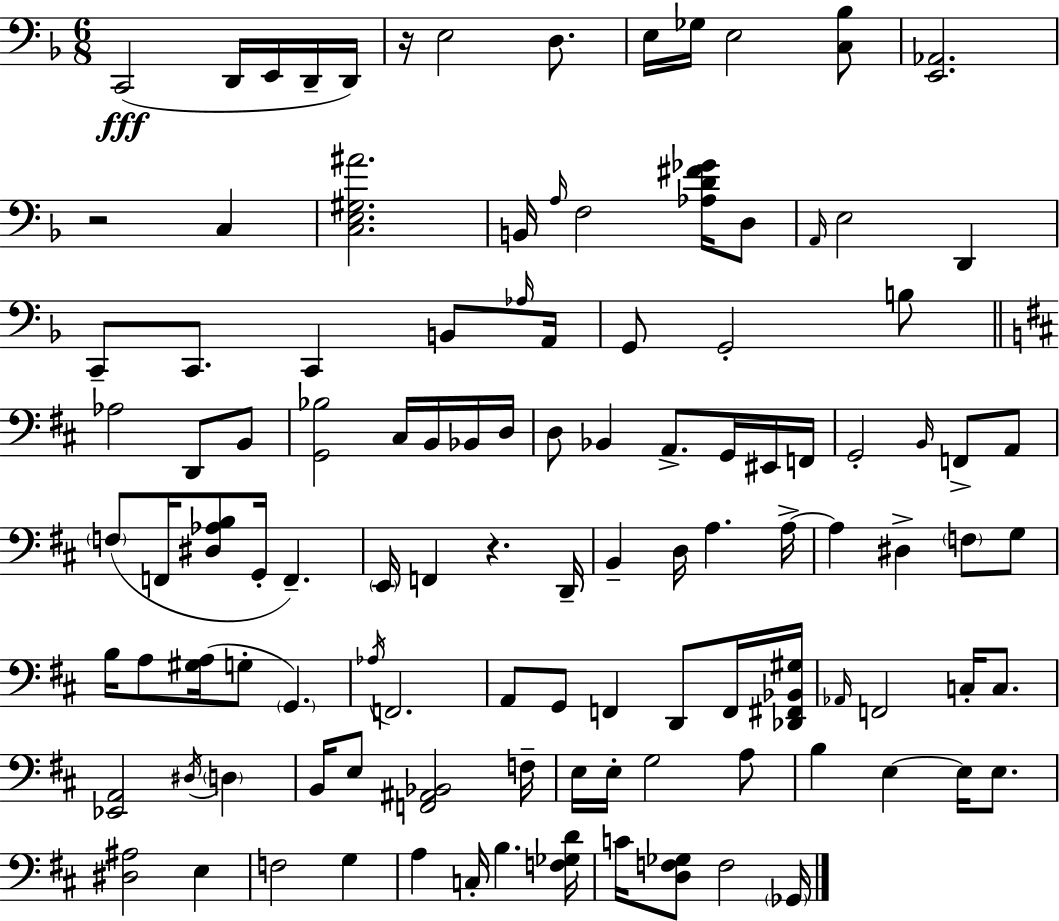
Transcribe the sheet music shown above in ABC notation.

X:1
T:
M:6/8
L:1/8
K:F clef=bass
(!fff!C,,4 D,,/2 E,,/2 !tenuto!D,,/2 D,,/2) | z/2 E,4 D,3/2 | E,/2 _G,/2 E,4 [C,B,] | [E,,_A,,]6 |
z4 C,2 | [C,E,^G,^A]6 | =B,,/2 {A,/2} F,4 [_A,D^F_G]/2 D, | {A,,/2} E,4 D,,2 |
!tenuto!C,, C,,3/2 C,,2 =B,, {_A,/2} =A,,/2 | G,, .G,,4 =B, ||
K:Bm clef=bass
_A,4 D,, B,, | [G,,_B,]4 C,/2 =B,,/2 _B,,/2 D,/2 | D, _B,,2 !accent!A,,3/2 G,,/2 ^E,,/2 =F,,/2 | .G,,4 {B,,/2} !accent!=F,, A,, |
(=F, =F,,/2 [^D,_A,B,] .G,,/2 !tenuto!=F,,3) | E,,/2 =F,,2 z3 !tenuto!D,,/2 | !tenuto!B,,2 D,/2 A,3 !accent!A,/2- | A,2 !accent!^D,2 =F, G, |
B,/2 A, ([^G,A,]/2 .=G, =G,,3) | {/_A,/2} =F,,6 | A,, G,, =F,,2 D,, =F,,/2 [_D,,^F,,_B,,^G,]/2 | {_A,,/2} =F,,4 .=C,/2 =C,3/2 |
[_E,,A,,]4 {/^D,/2} =D,2 | B,,/2 E, [=F,,^A,,_B,,]4 !tenuto!=F,/2 | E,/2 .E,/2 G,4 A, | B,2 E,2- E,/2 E,3/2 |
[^D,^A,]4 E,2 | =F,4 G,2 | A,2 .=C,/2 B,3 [=F,_G,D]/2 | =C/2 [D,=F,_G,] =F,4 _G,,/2 |]